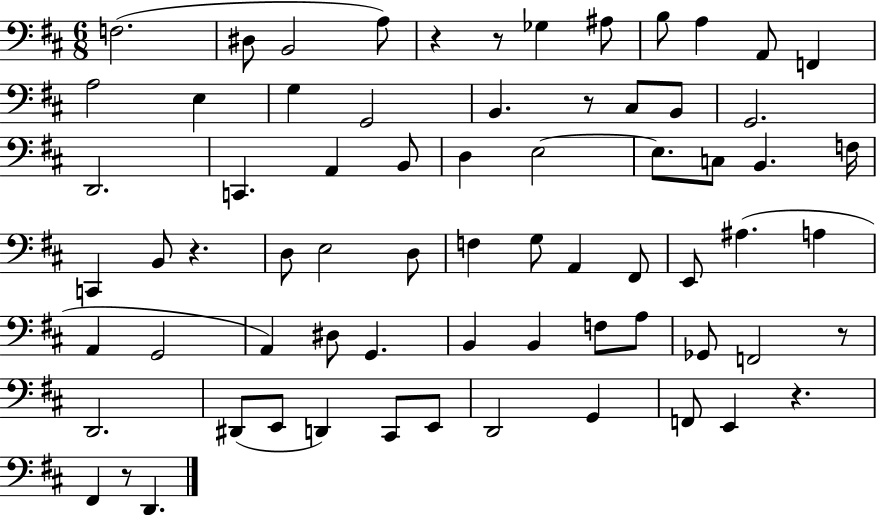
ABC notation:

X:1
T:
M:6/8
L:1/8
K:D clef=bass
(=F,6 | ^D, B,,4 A,) | z2 z _G,2 ^A, | B, A,2 A,, =F,,2 |
A,4 E,2 | G,2 G,,4 | B,,3 z C, B,, | G,,6 |
D,,6 | =C,,3 A,,2 B,, | D,2 E,4- | E,3/2 =C, B,,3 =F,/2 |
=C,,2 B,, z3 | D, E,4 D, | =F,2 G, A,,2 ^F,, | E,, (^A,3 =A,2 |
A,,2 G,,4 | A,,2) ^D, G,,3 | B,,2 B,,2 =F, A, | _G,, =F,,4 z |
D,,6 | (^D,, E,, =D,,2) C,, E,, | D,,4 G,,2 | =F,, E,,2 z3 |
F,,2 z D,,3 |]